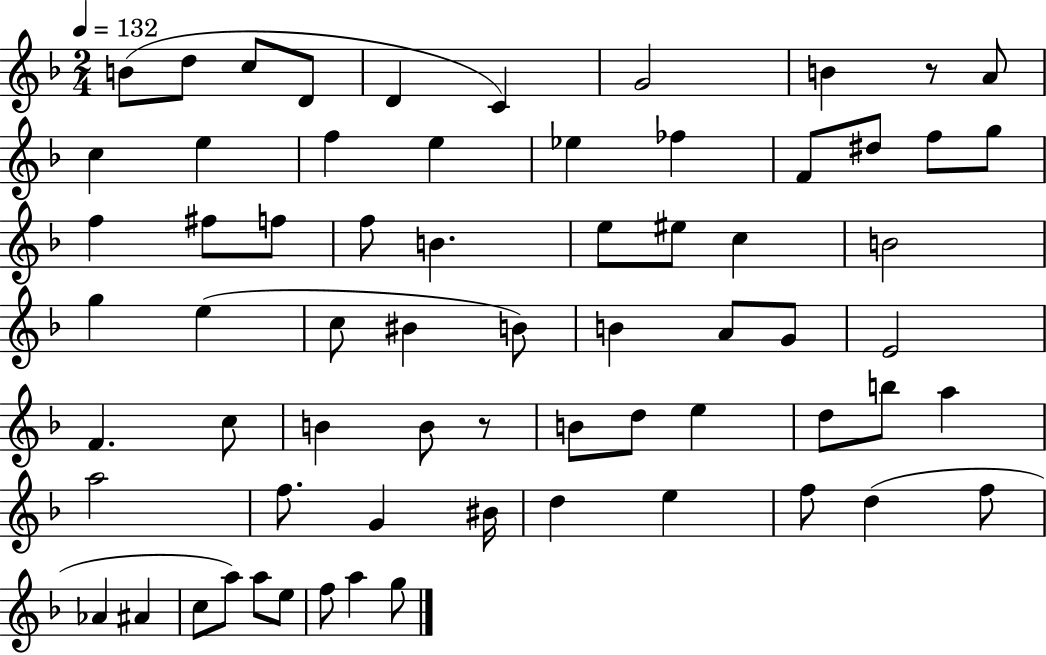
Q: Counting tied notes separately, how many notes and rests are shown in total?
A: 67